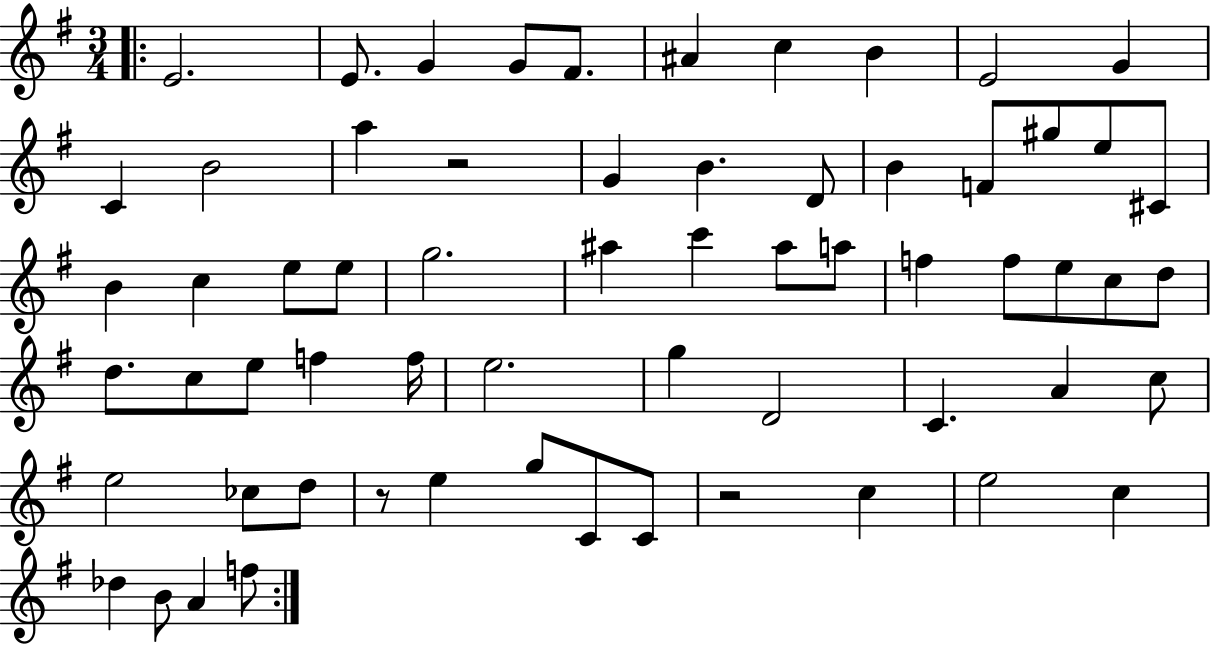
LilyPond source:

{
  \clef treble
  \numericTimeSignature
  \time 3/4
  \key g \major
  \repeat volta 2 { \bar ".|:" e'2. | e'8. g'4 g'8 fis'8. | ais'4 c''4 b'4 | e'2 g'4 | \break c'4 b'2 | a''4 r2 | g'4 b'4. d'8 | b'4 f'8 gis''8 e''8 cis'8 | \break b'4 c''4 e''8 e''8 | g''2. | ais''4 c'''4 ais''8 a''8 | f''4 f''8 e''8 c''8 d''8 | \break d''8. c''8 e''8 f''4 f''16 | e''2. | g''4 d'2 | c'4. a'4 c''8 | \break e''2 ces''8 d''8 | r8 e''4 g''8 c'8 c'8 | r2 c''4 | e''2 c''4 | \break des''4 b'8 a'4 f''8 | }
}